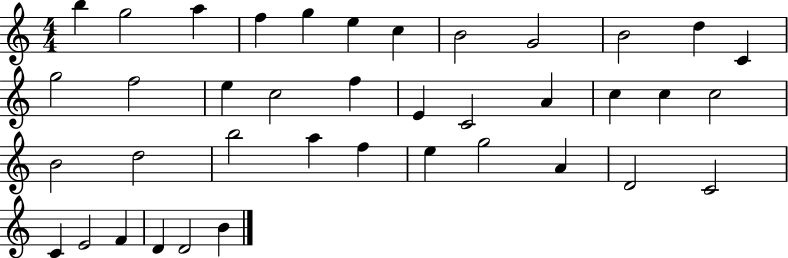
{
  \clef treble
  \numericTimeSignature
  \time 4/4
  \key c \major
  b''4 g''2 a''4 | f''4 g''4 e''4 c''4 | b'2 g'2 | b'2 d''4 c'4 | \break g''2 f''2 | e''4 c''2 f''4 | e'4 c'2 a'4 | c''4 c''4 c''2 | \break b'2 d''2 | b''2 a''4 f''4 | e''4 g''2 a'4 | d'2 c'2 | \break c'4 e'2 f'4 | d'4 d'2 b'4 | \bar "|."
}